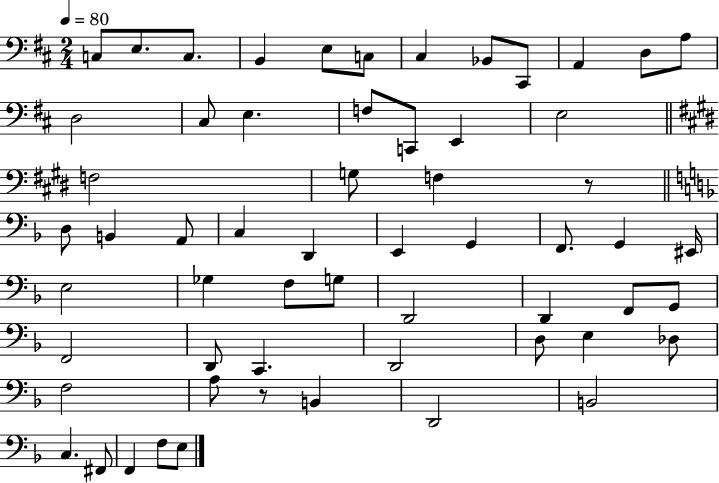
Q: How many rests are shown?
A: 2